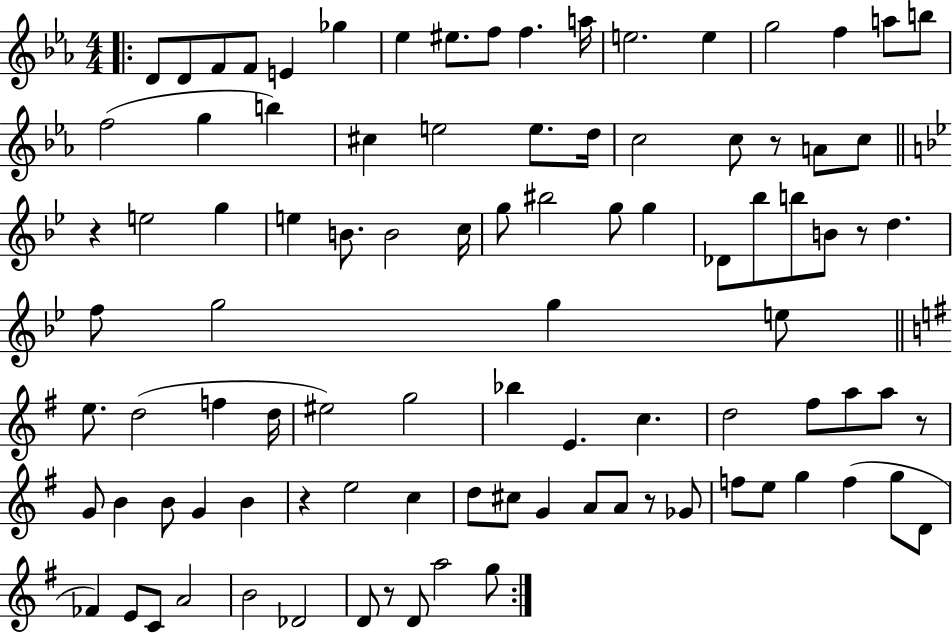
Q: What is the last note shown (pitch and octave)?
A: G5